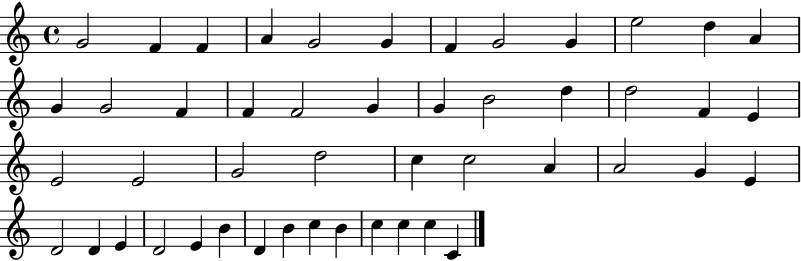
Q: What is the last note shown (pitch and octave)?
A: C4